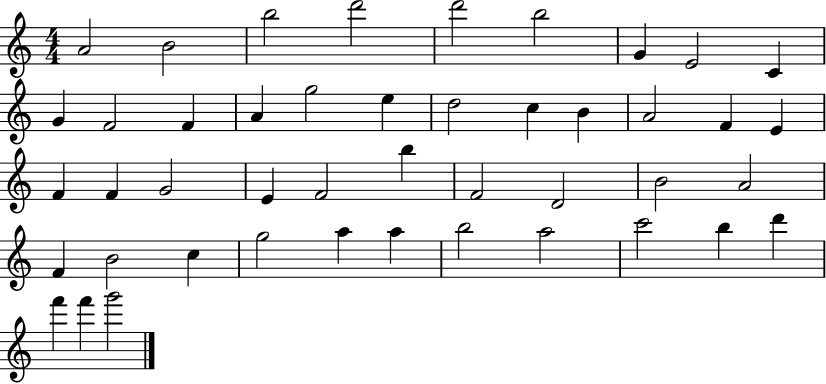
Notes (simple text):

A4/h B4/h B5/h D6/h D6/h B5/h G4/q E4/h C4/q G4/q F4/h F4/q A4/q G5/h E5/q D5/h C5/q B4/q A4/h F4/q E4/q F4/q F4/q G4/h E4/q F4/h B5/q F4/h D4/h B4/h A4/h F4/q B4/h C5/q G5/h A5/q A5/q B5/h A5/h C6/h B5/q D6/q F6/q F6/q G6/h